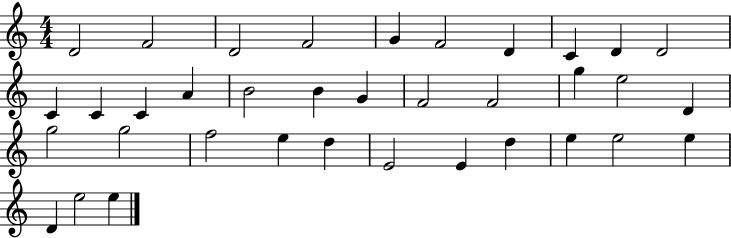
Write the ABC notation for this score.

X:1
T:
M:4/4
L:1/8
K:C
D4 F4 | D4 F4 | G2 F4 D2 | C2 D2 D4 |
C2 C2 C2 A2 | B4 B2 G2 | F4 F4 | g2 e4 D2 |
g4 g4 | f4 e2 d2 | E4 E2 d2 | e2 e4 e2 |
D2 e4 e2 |]